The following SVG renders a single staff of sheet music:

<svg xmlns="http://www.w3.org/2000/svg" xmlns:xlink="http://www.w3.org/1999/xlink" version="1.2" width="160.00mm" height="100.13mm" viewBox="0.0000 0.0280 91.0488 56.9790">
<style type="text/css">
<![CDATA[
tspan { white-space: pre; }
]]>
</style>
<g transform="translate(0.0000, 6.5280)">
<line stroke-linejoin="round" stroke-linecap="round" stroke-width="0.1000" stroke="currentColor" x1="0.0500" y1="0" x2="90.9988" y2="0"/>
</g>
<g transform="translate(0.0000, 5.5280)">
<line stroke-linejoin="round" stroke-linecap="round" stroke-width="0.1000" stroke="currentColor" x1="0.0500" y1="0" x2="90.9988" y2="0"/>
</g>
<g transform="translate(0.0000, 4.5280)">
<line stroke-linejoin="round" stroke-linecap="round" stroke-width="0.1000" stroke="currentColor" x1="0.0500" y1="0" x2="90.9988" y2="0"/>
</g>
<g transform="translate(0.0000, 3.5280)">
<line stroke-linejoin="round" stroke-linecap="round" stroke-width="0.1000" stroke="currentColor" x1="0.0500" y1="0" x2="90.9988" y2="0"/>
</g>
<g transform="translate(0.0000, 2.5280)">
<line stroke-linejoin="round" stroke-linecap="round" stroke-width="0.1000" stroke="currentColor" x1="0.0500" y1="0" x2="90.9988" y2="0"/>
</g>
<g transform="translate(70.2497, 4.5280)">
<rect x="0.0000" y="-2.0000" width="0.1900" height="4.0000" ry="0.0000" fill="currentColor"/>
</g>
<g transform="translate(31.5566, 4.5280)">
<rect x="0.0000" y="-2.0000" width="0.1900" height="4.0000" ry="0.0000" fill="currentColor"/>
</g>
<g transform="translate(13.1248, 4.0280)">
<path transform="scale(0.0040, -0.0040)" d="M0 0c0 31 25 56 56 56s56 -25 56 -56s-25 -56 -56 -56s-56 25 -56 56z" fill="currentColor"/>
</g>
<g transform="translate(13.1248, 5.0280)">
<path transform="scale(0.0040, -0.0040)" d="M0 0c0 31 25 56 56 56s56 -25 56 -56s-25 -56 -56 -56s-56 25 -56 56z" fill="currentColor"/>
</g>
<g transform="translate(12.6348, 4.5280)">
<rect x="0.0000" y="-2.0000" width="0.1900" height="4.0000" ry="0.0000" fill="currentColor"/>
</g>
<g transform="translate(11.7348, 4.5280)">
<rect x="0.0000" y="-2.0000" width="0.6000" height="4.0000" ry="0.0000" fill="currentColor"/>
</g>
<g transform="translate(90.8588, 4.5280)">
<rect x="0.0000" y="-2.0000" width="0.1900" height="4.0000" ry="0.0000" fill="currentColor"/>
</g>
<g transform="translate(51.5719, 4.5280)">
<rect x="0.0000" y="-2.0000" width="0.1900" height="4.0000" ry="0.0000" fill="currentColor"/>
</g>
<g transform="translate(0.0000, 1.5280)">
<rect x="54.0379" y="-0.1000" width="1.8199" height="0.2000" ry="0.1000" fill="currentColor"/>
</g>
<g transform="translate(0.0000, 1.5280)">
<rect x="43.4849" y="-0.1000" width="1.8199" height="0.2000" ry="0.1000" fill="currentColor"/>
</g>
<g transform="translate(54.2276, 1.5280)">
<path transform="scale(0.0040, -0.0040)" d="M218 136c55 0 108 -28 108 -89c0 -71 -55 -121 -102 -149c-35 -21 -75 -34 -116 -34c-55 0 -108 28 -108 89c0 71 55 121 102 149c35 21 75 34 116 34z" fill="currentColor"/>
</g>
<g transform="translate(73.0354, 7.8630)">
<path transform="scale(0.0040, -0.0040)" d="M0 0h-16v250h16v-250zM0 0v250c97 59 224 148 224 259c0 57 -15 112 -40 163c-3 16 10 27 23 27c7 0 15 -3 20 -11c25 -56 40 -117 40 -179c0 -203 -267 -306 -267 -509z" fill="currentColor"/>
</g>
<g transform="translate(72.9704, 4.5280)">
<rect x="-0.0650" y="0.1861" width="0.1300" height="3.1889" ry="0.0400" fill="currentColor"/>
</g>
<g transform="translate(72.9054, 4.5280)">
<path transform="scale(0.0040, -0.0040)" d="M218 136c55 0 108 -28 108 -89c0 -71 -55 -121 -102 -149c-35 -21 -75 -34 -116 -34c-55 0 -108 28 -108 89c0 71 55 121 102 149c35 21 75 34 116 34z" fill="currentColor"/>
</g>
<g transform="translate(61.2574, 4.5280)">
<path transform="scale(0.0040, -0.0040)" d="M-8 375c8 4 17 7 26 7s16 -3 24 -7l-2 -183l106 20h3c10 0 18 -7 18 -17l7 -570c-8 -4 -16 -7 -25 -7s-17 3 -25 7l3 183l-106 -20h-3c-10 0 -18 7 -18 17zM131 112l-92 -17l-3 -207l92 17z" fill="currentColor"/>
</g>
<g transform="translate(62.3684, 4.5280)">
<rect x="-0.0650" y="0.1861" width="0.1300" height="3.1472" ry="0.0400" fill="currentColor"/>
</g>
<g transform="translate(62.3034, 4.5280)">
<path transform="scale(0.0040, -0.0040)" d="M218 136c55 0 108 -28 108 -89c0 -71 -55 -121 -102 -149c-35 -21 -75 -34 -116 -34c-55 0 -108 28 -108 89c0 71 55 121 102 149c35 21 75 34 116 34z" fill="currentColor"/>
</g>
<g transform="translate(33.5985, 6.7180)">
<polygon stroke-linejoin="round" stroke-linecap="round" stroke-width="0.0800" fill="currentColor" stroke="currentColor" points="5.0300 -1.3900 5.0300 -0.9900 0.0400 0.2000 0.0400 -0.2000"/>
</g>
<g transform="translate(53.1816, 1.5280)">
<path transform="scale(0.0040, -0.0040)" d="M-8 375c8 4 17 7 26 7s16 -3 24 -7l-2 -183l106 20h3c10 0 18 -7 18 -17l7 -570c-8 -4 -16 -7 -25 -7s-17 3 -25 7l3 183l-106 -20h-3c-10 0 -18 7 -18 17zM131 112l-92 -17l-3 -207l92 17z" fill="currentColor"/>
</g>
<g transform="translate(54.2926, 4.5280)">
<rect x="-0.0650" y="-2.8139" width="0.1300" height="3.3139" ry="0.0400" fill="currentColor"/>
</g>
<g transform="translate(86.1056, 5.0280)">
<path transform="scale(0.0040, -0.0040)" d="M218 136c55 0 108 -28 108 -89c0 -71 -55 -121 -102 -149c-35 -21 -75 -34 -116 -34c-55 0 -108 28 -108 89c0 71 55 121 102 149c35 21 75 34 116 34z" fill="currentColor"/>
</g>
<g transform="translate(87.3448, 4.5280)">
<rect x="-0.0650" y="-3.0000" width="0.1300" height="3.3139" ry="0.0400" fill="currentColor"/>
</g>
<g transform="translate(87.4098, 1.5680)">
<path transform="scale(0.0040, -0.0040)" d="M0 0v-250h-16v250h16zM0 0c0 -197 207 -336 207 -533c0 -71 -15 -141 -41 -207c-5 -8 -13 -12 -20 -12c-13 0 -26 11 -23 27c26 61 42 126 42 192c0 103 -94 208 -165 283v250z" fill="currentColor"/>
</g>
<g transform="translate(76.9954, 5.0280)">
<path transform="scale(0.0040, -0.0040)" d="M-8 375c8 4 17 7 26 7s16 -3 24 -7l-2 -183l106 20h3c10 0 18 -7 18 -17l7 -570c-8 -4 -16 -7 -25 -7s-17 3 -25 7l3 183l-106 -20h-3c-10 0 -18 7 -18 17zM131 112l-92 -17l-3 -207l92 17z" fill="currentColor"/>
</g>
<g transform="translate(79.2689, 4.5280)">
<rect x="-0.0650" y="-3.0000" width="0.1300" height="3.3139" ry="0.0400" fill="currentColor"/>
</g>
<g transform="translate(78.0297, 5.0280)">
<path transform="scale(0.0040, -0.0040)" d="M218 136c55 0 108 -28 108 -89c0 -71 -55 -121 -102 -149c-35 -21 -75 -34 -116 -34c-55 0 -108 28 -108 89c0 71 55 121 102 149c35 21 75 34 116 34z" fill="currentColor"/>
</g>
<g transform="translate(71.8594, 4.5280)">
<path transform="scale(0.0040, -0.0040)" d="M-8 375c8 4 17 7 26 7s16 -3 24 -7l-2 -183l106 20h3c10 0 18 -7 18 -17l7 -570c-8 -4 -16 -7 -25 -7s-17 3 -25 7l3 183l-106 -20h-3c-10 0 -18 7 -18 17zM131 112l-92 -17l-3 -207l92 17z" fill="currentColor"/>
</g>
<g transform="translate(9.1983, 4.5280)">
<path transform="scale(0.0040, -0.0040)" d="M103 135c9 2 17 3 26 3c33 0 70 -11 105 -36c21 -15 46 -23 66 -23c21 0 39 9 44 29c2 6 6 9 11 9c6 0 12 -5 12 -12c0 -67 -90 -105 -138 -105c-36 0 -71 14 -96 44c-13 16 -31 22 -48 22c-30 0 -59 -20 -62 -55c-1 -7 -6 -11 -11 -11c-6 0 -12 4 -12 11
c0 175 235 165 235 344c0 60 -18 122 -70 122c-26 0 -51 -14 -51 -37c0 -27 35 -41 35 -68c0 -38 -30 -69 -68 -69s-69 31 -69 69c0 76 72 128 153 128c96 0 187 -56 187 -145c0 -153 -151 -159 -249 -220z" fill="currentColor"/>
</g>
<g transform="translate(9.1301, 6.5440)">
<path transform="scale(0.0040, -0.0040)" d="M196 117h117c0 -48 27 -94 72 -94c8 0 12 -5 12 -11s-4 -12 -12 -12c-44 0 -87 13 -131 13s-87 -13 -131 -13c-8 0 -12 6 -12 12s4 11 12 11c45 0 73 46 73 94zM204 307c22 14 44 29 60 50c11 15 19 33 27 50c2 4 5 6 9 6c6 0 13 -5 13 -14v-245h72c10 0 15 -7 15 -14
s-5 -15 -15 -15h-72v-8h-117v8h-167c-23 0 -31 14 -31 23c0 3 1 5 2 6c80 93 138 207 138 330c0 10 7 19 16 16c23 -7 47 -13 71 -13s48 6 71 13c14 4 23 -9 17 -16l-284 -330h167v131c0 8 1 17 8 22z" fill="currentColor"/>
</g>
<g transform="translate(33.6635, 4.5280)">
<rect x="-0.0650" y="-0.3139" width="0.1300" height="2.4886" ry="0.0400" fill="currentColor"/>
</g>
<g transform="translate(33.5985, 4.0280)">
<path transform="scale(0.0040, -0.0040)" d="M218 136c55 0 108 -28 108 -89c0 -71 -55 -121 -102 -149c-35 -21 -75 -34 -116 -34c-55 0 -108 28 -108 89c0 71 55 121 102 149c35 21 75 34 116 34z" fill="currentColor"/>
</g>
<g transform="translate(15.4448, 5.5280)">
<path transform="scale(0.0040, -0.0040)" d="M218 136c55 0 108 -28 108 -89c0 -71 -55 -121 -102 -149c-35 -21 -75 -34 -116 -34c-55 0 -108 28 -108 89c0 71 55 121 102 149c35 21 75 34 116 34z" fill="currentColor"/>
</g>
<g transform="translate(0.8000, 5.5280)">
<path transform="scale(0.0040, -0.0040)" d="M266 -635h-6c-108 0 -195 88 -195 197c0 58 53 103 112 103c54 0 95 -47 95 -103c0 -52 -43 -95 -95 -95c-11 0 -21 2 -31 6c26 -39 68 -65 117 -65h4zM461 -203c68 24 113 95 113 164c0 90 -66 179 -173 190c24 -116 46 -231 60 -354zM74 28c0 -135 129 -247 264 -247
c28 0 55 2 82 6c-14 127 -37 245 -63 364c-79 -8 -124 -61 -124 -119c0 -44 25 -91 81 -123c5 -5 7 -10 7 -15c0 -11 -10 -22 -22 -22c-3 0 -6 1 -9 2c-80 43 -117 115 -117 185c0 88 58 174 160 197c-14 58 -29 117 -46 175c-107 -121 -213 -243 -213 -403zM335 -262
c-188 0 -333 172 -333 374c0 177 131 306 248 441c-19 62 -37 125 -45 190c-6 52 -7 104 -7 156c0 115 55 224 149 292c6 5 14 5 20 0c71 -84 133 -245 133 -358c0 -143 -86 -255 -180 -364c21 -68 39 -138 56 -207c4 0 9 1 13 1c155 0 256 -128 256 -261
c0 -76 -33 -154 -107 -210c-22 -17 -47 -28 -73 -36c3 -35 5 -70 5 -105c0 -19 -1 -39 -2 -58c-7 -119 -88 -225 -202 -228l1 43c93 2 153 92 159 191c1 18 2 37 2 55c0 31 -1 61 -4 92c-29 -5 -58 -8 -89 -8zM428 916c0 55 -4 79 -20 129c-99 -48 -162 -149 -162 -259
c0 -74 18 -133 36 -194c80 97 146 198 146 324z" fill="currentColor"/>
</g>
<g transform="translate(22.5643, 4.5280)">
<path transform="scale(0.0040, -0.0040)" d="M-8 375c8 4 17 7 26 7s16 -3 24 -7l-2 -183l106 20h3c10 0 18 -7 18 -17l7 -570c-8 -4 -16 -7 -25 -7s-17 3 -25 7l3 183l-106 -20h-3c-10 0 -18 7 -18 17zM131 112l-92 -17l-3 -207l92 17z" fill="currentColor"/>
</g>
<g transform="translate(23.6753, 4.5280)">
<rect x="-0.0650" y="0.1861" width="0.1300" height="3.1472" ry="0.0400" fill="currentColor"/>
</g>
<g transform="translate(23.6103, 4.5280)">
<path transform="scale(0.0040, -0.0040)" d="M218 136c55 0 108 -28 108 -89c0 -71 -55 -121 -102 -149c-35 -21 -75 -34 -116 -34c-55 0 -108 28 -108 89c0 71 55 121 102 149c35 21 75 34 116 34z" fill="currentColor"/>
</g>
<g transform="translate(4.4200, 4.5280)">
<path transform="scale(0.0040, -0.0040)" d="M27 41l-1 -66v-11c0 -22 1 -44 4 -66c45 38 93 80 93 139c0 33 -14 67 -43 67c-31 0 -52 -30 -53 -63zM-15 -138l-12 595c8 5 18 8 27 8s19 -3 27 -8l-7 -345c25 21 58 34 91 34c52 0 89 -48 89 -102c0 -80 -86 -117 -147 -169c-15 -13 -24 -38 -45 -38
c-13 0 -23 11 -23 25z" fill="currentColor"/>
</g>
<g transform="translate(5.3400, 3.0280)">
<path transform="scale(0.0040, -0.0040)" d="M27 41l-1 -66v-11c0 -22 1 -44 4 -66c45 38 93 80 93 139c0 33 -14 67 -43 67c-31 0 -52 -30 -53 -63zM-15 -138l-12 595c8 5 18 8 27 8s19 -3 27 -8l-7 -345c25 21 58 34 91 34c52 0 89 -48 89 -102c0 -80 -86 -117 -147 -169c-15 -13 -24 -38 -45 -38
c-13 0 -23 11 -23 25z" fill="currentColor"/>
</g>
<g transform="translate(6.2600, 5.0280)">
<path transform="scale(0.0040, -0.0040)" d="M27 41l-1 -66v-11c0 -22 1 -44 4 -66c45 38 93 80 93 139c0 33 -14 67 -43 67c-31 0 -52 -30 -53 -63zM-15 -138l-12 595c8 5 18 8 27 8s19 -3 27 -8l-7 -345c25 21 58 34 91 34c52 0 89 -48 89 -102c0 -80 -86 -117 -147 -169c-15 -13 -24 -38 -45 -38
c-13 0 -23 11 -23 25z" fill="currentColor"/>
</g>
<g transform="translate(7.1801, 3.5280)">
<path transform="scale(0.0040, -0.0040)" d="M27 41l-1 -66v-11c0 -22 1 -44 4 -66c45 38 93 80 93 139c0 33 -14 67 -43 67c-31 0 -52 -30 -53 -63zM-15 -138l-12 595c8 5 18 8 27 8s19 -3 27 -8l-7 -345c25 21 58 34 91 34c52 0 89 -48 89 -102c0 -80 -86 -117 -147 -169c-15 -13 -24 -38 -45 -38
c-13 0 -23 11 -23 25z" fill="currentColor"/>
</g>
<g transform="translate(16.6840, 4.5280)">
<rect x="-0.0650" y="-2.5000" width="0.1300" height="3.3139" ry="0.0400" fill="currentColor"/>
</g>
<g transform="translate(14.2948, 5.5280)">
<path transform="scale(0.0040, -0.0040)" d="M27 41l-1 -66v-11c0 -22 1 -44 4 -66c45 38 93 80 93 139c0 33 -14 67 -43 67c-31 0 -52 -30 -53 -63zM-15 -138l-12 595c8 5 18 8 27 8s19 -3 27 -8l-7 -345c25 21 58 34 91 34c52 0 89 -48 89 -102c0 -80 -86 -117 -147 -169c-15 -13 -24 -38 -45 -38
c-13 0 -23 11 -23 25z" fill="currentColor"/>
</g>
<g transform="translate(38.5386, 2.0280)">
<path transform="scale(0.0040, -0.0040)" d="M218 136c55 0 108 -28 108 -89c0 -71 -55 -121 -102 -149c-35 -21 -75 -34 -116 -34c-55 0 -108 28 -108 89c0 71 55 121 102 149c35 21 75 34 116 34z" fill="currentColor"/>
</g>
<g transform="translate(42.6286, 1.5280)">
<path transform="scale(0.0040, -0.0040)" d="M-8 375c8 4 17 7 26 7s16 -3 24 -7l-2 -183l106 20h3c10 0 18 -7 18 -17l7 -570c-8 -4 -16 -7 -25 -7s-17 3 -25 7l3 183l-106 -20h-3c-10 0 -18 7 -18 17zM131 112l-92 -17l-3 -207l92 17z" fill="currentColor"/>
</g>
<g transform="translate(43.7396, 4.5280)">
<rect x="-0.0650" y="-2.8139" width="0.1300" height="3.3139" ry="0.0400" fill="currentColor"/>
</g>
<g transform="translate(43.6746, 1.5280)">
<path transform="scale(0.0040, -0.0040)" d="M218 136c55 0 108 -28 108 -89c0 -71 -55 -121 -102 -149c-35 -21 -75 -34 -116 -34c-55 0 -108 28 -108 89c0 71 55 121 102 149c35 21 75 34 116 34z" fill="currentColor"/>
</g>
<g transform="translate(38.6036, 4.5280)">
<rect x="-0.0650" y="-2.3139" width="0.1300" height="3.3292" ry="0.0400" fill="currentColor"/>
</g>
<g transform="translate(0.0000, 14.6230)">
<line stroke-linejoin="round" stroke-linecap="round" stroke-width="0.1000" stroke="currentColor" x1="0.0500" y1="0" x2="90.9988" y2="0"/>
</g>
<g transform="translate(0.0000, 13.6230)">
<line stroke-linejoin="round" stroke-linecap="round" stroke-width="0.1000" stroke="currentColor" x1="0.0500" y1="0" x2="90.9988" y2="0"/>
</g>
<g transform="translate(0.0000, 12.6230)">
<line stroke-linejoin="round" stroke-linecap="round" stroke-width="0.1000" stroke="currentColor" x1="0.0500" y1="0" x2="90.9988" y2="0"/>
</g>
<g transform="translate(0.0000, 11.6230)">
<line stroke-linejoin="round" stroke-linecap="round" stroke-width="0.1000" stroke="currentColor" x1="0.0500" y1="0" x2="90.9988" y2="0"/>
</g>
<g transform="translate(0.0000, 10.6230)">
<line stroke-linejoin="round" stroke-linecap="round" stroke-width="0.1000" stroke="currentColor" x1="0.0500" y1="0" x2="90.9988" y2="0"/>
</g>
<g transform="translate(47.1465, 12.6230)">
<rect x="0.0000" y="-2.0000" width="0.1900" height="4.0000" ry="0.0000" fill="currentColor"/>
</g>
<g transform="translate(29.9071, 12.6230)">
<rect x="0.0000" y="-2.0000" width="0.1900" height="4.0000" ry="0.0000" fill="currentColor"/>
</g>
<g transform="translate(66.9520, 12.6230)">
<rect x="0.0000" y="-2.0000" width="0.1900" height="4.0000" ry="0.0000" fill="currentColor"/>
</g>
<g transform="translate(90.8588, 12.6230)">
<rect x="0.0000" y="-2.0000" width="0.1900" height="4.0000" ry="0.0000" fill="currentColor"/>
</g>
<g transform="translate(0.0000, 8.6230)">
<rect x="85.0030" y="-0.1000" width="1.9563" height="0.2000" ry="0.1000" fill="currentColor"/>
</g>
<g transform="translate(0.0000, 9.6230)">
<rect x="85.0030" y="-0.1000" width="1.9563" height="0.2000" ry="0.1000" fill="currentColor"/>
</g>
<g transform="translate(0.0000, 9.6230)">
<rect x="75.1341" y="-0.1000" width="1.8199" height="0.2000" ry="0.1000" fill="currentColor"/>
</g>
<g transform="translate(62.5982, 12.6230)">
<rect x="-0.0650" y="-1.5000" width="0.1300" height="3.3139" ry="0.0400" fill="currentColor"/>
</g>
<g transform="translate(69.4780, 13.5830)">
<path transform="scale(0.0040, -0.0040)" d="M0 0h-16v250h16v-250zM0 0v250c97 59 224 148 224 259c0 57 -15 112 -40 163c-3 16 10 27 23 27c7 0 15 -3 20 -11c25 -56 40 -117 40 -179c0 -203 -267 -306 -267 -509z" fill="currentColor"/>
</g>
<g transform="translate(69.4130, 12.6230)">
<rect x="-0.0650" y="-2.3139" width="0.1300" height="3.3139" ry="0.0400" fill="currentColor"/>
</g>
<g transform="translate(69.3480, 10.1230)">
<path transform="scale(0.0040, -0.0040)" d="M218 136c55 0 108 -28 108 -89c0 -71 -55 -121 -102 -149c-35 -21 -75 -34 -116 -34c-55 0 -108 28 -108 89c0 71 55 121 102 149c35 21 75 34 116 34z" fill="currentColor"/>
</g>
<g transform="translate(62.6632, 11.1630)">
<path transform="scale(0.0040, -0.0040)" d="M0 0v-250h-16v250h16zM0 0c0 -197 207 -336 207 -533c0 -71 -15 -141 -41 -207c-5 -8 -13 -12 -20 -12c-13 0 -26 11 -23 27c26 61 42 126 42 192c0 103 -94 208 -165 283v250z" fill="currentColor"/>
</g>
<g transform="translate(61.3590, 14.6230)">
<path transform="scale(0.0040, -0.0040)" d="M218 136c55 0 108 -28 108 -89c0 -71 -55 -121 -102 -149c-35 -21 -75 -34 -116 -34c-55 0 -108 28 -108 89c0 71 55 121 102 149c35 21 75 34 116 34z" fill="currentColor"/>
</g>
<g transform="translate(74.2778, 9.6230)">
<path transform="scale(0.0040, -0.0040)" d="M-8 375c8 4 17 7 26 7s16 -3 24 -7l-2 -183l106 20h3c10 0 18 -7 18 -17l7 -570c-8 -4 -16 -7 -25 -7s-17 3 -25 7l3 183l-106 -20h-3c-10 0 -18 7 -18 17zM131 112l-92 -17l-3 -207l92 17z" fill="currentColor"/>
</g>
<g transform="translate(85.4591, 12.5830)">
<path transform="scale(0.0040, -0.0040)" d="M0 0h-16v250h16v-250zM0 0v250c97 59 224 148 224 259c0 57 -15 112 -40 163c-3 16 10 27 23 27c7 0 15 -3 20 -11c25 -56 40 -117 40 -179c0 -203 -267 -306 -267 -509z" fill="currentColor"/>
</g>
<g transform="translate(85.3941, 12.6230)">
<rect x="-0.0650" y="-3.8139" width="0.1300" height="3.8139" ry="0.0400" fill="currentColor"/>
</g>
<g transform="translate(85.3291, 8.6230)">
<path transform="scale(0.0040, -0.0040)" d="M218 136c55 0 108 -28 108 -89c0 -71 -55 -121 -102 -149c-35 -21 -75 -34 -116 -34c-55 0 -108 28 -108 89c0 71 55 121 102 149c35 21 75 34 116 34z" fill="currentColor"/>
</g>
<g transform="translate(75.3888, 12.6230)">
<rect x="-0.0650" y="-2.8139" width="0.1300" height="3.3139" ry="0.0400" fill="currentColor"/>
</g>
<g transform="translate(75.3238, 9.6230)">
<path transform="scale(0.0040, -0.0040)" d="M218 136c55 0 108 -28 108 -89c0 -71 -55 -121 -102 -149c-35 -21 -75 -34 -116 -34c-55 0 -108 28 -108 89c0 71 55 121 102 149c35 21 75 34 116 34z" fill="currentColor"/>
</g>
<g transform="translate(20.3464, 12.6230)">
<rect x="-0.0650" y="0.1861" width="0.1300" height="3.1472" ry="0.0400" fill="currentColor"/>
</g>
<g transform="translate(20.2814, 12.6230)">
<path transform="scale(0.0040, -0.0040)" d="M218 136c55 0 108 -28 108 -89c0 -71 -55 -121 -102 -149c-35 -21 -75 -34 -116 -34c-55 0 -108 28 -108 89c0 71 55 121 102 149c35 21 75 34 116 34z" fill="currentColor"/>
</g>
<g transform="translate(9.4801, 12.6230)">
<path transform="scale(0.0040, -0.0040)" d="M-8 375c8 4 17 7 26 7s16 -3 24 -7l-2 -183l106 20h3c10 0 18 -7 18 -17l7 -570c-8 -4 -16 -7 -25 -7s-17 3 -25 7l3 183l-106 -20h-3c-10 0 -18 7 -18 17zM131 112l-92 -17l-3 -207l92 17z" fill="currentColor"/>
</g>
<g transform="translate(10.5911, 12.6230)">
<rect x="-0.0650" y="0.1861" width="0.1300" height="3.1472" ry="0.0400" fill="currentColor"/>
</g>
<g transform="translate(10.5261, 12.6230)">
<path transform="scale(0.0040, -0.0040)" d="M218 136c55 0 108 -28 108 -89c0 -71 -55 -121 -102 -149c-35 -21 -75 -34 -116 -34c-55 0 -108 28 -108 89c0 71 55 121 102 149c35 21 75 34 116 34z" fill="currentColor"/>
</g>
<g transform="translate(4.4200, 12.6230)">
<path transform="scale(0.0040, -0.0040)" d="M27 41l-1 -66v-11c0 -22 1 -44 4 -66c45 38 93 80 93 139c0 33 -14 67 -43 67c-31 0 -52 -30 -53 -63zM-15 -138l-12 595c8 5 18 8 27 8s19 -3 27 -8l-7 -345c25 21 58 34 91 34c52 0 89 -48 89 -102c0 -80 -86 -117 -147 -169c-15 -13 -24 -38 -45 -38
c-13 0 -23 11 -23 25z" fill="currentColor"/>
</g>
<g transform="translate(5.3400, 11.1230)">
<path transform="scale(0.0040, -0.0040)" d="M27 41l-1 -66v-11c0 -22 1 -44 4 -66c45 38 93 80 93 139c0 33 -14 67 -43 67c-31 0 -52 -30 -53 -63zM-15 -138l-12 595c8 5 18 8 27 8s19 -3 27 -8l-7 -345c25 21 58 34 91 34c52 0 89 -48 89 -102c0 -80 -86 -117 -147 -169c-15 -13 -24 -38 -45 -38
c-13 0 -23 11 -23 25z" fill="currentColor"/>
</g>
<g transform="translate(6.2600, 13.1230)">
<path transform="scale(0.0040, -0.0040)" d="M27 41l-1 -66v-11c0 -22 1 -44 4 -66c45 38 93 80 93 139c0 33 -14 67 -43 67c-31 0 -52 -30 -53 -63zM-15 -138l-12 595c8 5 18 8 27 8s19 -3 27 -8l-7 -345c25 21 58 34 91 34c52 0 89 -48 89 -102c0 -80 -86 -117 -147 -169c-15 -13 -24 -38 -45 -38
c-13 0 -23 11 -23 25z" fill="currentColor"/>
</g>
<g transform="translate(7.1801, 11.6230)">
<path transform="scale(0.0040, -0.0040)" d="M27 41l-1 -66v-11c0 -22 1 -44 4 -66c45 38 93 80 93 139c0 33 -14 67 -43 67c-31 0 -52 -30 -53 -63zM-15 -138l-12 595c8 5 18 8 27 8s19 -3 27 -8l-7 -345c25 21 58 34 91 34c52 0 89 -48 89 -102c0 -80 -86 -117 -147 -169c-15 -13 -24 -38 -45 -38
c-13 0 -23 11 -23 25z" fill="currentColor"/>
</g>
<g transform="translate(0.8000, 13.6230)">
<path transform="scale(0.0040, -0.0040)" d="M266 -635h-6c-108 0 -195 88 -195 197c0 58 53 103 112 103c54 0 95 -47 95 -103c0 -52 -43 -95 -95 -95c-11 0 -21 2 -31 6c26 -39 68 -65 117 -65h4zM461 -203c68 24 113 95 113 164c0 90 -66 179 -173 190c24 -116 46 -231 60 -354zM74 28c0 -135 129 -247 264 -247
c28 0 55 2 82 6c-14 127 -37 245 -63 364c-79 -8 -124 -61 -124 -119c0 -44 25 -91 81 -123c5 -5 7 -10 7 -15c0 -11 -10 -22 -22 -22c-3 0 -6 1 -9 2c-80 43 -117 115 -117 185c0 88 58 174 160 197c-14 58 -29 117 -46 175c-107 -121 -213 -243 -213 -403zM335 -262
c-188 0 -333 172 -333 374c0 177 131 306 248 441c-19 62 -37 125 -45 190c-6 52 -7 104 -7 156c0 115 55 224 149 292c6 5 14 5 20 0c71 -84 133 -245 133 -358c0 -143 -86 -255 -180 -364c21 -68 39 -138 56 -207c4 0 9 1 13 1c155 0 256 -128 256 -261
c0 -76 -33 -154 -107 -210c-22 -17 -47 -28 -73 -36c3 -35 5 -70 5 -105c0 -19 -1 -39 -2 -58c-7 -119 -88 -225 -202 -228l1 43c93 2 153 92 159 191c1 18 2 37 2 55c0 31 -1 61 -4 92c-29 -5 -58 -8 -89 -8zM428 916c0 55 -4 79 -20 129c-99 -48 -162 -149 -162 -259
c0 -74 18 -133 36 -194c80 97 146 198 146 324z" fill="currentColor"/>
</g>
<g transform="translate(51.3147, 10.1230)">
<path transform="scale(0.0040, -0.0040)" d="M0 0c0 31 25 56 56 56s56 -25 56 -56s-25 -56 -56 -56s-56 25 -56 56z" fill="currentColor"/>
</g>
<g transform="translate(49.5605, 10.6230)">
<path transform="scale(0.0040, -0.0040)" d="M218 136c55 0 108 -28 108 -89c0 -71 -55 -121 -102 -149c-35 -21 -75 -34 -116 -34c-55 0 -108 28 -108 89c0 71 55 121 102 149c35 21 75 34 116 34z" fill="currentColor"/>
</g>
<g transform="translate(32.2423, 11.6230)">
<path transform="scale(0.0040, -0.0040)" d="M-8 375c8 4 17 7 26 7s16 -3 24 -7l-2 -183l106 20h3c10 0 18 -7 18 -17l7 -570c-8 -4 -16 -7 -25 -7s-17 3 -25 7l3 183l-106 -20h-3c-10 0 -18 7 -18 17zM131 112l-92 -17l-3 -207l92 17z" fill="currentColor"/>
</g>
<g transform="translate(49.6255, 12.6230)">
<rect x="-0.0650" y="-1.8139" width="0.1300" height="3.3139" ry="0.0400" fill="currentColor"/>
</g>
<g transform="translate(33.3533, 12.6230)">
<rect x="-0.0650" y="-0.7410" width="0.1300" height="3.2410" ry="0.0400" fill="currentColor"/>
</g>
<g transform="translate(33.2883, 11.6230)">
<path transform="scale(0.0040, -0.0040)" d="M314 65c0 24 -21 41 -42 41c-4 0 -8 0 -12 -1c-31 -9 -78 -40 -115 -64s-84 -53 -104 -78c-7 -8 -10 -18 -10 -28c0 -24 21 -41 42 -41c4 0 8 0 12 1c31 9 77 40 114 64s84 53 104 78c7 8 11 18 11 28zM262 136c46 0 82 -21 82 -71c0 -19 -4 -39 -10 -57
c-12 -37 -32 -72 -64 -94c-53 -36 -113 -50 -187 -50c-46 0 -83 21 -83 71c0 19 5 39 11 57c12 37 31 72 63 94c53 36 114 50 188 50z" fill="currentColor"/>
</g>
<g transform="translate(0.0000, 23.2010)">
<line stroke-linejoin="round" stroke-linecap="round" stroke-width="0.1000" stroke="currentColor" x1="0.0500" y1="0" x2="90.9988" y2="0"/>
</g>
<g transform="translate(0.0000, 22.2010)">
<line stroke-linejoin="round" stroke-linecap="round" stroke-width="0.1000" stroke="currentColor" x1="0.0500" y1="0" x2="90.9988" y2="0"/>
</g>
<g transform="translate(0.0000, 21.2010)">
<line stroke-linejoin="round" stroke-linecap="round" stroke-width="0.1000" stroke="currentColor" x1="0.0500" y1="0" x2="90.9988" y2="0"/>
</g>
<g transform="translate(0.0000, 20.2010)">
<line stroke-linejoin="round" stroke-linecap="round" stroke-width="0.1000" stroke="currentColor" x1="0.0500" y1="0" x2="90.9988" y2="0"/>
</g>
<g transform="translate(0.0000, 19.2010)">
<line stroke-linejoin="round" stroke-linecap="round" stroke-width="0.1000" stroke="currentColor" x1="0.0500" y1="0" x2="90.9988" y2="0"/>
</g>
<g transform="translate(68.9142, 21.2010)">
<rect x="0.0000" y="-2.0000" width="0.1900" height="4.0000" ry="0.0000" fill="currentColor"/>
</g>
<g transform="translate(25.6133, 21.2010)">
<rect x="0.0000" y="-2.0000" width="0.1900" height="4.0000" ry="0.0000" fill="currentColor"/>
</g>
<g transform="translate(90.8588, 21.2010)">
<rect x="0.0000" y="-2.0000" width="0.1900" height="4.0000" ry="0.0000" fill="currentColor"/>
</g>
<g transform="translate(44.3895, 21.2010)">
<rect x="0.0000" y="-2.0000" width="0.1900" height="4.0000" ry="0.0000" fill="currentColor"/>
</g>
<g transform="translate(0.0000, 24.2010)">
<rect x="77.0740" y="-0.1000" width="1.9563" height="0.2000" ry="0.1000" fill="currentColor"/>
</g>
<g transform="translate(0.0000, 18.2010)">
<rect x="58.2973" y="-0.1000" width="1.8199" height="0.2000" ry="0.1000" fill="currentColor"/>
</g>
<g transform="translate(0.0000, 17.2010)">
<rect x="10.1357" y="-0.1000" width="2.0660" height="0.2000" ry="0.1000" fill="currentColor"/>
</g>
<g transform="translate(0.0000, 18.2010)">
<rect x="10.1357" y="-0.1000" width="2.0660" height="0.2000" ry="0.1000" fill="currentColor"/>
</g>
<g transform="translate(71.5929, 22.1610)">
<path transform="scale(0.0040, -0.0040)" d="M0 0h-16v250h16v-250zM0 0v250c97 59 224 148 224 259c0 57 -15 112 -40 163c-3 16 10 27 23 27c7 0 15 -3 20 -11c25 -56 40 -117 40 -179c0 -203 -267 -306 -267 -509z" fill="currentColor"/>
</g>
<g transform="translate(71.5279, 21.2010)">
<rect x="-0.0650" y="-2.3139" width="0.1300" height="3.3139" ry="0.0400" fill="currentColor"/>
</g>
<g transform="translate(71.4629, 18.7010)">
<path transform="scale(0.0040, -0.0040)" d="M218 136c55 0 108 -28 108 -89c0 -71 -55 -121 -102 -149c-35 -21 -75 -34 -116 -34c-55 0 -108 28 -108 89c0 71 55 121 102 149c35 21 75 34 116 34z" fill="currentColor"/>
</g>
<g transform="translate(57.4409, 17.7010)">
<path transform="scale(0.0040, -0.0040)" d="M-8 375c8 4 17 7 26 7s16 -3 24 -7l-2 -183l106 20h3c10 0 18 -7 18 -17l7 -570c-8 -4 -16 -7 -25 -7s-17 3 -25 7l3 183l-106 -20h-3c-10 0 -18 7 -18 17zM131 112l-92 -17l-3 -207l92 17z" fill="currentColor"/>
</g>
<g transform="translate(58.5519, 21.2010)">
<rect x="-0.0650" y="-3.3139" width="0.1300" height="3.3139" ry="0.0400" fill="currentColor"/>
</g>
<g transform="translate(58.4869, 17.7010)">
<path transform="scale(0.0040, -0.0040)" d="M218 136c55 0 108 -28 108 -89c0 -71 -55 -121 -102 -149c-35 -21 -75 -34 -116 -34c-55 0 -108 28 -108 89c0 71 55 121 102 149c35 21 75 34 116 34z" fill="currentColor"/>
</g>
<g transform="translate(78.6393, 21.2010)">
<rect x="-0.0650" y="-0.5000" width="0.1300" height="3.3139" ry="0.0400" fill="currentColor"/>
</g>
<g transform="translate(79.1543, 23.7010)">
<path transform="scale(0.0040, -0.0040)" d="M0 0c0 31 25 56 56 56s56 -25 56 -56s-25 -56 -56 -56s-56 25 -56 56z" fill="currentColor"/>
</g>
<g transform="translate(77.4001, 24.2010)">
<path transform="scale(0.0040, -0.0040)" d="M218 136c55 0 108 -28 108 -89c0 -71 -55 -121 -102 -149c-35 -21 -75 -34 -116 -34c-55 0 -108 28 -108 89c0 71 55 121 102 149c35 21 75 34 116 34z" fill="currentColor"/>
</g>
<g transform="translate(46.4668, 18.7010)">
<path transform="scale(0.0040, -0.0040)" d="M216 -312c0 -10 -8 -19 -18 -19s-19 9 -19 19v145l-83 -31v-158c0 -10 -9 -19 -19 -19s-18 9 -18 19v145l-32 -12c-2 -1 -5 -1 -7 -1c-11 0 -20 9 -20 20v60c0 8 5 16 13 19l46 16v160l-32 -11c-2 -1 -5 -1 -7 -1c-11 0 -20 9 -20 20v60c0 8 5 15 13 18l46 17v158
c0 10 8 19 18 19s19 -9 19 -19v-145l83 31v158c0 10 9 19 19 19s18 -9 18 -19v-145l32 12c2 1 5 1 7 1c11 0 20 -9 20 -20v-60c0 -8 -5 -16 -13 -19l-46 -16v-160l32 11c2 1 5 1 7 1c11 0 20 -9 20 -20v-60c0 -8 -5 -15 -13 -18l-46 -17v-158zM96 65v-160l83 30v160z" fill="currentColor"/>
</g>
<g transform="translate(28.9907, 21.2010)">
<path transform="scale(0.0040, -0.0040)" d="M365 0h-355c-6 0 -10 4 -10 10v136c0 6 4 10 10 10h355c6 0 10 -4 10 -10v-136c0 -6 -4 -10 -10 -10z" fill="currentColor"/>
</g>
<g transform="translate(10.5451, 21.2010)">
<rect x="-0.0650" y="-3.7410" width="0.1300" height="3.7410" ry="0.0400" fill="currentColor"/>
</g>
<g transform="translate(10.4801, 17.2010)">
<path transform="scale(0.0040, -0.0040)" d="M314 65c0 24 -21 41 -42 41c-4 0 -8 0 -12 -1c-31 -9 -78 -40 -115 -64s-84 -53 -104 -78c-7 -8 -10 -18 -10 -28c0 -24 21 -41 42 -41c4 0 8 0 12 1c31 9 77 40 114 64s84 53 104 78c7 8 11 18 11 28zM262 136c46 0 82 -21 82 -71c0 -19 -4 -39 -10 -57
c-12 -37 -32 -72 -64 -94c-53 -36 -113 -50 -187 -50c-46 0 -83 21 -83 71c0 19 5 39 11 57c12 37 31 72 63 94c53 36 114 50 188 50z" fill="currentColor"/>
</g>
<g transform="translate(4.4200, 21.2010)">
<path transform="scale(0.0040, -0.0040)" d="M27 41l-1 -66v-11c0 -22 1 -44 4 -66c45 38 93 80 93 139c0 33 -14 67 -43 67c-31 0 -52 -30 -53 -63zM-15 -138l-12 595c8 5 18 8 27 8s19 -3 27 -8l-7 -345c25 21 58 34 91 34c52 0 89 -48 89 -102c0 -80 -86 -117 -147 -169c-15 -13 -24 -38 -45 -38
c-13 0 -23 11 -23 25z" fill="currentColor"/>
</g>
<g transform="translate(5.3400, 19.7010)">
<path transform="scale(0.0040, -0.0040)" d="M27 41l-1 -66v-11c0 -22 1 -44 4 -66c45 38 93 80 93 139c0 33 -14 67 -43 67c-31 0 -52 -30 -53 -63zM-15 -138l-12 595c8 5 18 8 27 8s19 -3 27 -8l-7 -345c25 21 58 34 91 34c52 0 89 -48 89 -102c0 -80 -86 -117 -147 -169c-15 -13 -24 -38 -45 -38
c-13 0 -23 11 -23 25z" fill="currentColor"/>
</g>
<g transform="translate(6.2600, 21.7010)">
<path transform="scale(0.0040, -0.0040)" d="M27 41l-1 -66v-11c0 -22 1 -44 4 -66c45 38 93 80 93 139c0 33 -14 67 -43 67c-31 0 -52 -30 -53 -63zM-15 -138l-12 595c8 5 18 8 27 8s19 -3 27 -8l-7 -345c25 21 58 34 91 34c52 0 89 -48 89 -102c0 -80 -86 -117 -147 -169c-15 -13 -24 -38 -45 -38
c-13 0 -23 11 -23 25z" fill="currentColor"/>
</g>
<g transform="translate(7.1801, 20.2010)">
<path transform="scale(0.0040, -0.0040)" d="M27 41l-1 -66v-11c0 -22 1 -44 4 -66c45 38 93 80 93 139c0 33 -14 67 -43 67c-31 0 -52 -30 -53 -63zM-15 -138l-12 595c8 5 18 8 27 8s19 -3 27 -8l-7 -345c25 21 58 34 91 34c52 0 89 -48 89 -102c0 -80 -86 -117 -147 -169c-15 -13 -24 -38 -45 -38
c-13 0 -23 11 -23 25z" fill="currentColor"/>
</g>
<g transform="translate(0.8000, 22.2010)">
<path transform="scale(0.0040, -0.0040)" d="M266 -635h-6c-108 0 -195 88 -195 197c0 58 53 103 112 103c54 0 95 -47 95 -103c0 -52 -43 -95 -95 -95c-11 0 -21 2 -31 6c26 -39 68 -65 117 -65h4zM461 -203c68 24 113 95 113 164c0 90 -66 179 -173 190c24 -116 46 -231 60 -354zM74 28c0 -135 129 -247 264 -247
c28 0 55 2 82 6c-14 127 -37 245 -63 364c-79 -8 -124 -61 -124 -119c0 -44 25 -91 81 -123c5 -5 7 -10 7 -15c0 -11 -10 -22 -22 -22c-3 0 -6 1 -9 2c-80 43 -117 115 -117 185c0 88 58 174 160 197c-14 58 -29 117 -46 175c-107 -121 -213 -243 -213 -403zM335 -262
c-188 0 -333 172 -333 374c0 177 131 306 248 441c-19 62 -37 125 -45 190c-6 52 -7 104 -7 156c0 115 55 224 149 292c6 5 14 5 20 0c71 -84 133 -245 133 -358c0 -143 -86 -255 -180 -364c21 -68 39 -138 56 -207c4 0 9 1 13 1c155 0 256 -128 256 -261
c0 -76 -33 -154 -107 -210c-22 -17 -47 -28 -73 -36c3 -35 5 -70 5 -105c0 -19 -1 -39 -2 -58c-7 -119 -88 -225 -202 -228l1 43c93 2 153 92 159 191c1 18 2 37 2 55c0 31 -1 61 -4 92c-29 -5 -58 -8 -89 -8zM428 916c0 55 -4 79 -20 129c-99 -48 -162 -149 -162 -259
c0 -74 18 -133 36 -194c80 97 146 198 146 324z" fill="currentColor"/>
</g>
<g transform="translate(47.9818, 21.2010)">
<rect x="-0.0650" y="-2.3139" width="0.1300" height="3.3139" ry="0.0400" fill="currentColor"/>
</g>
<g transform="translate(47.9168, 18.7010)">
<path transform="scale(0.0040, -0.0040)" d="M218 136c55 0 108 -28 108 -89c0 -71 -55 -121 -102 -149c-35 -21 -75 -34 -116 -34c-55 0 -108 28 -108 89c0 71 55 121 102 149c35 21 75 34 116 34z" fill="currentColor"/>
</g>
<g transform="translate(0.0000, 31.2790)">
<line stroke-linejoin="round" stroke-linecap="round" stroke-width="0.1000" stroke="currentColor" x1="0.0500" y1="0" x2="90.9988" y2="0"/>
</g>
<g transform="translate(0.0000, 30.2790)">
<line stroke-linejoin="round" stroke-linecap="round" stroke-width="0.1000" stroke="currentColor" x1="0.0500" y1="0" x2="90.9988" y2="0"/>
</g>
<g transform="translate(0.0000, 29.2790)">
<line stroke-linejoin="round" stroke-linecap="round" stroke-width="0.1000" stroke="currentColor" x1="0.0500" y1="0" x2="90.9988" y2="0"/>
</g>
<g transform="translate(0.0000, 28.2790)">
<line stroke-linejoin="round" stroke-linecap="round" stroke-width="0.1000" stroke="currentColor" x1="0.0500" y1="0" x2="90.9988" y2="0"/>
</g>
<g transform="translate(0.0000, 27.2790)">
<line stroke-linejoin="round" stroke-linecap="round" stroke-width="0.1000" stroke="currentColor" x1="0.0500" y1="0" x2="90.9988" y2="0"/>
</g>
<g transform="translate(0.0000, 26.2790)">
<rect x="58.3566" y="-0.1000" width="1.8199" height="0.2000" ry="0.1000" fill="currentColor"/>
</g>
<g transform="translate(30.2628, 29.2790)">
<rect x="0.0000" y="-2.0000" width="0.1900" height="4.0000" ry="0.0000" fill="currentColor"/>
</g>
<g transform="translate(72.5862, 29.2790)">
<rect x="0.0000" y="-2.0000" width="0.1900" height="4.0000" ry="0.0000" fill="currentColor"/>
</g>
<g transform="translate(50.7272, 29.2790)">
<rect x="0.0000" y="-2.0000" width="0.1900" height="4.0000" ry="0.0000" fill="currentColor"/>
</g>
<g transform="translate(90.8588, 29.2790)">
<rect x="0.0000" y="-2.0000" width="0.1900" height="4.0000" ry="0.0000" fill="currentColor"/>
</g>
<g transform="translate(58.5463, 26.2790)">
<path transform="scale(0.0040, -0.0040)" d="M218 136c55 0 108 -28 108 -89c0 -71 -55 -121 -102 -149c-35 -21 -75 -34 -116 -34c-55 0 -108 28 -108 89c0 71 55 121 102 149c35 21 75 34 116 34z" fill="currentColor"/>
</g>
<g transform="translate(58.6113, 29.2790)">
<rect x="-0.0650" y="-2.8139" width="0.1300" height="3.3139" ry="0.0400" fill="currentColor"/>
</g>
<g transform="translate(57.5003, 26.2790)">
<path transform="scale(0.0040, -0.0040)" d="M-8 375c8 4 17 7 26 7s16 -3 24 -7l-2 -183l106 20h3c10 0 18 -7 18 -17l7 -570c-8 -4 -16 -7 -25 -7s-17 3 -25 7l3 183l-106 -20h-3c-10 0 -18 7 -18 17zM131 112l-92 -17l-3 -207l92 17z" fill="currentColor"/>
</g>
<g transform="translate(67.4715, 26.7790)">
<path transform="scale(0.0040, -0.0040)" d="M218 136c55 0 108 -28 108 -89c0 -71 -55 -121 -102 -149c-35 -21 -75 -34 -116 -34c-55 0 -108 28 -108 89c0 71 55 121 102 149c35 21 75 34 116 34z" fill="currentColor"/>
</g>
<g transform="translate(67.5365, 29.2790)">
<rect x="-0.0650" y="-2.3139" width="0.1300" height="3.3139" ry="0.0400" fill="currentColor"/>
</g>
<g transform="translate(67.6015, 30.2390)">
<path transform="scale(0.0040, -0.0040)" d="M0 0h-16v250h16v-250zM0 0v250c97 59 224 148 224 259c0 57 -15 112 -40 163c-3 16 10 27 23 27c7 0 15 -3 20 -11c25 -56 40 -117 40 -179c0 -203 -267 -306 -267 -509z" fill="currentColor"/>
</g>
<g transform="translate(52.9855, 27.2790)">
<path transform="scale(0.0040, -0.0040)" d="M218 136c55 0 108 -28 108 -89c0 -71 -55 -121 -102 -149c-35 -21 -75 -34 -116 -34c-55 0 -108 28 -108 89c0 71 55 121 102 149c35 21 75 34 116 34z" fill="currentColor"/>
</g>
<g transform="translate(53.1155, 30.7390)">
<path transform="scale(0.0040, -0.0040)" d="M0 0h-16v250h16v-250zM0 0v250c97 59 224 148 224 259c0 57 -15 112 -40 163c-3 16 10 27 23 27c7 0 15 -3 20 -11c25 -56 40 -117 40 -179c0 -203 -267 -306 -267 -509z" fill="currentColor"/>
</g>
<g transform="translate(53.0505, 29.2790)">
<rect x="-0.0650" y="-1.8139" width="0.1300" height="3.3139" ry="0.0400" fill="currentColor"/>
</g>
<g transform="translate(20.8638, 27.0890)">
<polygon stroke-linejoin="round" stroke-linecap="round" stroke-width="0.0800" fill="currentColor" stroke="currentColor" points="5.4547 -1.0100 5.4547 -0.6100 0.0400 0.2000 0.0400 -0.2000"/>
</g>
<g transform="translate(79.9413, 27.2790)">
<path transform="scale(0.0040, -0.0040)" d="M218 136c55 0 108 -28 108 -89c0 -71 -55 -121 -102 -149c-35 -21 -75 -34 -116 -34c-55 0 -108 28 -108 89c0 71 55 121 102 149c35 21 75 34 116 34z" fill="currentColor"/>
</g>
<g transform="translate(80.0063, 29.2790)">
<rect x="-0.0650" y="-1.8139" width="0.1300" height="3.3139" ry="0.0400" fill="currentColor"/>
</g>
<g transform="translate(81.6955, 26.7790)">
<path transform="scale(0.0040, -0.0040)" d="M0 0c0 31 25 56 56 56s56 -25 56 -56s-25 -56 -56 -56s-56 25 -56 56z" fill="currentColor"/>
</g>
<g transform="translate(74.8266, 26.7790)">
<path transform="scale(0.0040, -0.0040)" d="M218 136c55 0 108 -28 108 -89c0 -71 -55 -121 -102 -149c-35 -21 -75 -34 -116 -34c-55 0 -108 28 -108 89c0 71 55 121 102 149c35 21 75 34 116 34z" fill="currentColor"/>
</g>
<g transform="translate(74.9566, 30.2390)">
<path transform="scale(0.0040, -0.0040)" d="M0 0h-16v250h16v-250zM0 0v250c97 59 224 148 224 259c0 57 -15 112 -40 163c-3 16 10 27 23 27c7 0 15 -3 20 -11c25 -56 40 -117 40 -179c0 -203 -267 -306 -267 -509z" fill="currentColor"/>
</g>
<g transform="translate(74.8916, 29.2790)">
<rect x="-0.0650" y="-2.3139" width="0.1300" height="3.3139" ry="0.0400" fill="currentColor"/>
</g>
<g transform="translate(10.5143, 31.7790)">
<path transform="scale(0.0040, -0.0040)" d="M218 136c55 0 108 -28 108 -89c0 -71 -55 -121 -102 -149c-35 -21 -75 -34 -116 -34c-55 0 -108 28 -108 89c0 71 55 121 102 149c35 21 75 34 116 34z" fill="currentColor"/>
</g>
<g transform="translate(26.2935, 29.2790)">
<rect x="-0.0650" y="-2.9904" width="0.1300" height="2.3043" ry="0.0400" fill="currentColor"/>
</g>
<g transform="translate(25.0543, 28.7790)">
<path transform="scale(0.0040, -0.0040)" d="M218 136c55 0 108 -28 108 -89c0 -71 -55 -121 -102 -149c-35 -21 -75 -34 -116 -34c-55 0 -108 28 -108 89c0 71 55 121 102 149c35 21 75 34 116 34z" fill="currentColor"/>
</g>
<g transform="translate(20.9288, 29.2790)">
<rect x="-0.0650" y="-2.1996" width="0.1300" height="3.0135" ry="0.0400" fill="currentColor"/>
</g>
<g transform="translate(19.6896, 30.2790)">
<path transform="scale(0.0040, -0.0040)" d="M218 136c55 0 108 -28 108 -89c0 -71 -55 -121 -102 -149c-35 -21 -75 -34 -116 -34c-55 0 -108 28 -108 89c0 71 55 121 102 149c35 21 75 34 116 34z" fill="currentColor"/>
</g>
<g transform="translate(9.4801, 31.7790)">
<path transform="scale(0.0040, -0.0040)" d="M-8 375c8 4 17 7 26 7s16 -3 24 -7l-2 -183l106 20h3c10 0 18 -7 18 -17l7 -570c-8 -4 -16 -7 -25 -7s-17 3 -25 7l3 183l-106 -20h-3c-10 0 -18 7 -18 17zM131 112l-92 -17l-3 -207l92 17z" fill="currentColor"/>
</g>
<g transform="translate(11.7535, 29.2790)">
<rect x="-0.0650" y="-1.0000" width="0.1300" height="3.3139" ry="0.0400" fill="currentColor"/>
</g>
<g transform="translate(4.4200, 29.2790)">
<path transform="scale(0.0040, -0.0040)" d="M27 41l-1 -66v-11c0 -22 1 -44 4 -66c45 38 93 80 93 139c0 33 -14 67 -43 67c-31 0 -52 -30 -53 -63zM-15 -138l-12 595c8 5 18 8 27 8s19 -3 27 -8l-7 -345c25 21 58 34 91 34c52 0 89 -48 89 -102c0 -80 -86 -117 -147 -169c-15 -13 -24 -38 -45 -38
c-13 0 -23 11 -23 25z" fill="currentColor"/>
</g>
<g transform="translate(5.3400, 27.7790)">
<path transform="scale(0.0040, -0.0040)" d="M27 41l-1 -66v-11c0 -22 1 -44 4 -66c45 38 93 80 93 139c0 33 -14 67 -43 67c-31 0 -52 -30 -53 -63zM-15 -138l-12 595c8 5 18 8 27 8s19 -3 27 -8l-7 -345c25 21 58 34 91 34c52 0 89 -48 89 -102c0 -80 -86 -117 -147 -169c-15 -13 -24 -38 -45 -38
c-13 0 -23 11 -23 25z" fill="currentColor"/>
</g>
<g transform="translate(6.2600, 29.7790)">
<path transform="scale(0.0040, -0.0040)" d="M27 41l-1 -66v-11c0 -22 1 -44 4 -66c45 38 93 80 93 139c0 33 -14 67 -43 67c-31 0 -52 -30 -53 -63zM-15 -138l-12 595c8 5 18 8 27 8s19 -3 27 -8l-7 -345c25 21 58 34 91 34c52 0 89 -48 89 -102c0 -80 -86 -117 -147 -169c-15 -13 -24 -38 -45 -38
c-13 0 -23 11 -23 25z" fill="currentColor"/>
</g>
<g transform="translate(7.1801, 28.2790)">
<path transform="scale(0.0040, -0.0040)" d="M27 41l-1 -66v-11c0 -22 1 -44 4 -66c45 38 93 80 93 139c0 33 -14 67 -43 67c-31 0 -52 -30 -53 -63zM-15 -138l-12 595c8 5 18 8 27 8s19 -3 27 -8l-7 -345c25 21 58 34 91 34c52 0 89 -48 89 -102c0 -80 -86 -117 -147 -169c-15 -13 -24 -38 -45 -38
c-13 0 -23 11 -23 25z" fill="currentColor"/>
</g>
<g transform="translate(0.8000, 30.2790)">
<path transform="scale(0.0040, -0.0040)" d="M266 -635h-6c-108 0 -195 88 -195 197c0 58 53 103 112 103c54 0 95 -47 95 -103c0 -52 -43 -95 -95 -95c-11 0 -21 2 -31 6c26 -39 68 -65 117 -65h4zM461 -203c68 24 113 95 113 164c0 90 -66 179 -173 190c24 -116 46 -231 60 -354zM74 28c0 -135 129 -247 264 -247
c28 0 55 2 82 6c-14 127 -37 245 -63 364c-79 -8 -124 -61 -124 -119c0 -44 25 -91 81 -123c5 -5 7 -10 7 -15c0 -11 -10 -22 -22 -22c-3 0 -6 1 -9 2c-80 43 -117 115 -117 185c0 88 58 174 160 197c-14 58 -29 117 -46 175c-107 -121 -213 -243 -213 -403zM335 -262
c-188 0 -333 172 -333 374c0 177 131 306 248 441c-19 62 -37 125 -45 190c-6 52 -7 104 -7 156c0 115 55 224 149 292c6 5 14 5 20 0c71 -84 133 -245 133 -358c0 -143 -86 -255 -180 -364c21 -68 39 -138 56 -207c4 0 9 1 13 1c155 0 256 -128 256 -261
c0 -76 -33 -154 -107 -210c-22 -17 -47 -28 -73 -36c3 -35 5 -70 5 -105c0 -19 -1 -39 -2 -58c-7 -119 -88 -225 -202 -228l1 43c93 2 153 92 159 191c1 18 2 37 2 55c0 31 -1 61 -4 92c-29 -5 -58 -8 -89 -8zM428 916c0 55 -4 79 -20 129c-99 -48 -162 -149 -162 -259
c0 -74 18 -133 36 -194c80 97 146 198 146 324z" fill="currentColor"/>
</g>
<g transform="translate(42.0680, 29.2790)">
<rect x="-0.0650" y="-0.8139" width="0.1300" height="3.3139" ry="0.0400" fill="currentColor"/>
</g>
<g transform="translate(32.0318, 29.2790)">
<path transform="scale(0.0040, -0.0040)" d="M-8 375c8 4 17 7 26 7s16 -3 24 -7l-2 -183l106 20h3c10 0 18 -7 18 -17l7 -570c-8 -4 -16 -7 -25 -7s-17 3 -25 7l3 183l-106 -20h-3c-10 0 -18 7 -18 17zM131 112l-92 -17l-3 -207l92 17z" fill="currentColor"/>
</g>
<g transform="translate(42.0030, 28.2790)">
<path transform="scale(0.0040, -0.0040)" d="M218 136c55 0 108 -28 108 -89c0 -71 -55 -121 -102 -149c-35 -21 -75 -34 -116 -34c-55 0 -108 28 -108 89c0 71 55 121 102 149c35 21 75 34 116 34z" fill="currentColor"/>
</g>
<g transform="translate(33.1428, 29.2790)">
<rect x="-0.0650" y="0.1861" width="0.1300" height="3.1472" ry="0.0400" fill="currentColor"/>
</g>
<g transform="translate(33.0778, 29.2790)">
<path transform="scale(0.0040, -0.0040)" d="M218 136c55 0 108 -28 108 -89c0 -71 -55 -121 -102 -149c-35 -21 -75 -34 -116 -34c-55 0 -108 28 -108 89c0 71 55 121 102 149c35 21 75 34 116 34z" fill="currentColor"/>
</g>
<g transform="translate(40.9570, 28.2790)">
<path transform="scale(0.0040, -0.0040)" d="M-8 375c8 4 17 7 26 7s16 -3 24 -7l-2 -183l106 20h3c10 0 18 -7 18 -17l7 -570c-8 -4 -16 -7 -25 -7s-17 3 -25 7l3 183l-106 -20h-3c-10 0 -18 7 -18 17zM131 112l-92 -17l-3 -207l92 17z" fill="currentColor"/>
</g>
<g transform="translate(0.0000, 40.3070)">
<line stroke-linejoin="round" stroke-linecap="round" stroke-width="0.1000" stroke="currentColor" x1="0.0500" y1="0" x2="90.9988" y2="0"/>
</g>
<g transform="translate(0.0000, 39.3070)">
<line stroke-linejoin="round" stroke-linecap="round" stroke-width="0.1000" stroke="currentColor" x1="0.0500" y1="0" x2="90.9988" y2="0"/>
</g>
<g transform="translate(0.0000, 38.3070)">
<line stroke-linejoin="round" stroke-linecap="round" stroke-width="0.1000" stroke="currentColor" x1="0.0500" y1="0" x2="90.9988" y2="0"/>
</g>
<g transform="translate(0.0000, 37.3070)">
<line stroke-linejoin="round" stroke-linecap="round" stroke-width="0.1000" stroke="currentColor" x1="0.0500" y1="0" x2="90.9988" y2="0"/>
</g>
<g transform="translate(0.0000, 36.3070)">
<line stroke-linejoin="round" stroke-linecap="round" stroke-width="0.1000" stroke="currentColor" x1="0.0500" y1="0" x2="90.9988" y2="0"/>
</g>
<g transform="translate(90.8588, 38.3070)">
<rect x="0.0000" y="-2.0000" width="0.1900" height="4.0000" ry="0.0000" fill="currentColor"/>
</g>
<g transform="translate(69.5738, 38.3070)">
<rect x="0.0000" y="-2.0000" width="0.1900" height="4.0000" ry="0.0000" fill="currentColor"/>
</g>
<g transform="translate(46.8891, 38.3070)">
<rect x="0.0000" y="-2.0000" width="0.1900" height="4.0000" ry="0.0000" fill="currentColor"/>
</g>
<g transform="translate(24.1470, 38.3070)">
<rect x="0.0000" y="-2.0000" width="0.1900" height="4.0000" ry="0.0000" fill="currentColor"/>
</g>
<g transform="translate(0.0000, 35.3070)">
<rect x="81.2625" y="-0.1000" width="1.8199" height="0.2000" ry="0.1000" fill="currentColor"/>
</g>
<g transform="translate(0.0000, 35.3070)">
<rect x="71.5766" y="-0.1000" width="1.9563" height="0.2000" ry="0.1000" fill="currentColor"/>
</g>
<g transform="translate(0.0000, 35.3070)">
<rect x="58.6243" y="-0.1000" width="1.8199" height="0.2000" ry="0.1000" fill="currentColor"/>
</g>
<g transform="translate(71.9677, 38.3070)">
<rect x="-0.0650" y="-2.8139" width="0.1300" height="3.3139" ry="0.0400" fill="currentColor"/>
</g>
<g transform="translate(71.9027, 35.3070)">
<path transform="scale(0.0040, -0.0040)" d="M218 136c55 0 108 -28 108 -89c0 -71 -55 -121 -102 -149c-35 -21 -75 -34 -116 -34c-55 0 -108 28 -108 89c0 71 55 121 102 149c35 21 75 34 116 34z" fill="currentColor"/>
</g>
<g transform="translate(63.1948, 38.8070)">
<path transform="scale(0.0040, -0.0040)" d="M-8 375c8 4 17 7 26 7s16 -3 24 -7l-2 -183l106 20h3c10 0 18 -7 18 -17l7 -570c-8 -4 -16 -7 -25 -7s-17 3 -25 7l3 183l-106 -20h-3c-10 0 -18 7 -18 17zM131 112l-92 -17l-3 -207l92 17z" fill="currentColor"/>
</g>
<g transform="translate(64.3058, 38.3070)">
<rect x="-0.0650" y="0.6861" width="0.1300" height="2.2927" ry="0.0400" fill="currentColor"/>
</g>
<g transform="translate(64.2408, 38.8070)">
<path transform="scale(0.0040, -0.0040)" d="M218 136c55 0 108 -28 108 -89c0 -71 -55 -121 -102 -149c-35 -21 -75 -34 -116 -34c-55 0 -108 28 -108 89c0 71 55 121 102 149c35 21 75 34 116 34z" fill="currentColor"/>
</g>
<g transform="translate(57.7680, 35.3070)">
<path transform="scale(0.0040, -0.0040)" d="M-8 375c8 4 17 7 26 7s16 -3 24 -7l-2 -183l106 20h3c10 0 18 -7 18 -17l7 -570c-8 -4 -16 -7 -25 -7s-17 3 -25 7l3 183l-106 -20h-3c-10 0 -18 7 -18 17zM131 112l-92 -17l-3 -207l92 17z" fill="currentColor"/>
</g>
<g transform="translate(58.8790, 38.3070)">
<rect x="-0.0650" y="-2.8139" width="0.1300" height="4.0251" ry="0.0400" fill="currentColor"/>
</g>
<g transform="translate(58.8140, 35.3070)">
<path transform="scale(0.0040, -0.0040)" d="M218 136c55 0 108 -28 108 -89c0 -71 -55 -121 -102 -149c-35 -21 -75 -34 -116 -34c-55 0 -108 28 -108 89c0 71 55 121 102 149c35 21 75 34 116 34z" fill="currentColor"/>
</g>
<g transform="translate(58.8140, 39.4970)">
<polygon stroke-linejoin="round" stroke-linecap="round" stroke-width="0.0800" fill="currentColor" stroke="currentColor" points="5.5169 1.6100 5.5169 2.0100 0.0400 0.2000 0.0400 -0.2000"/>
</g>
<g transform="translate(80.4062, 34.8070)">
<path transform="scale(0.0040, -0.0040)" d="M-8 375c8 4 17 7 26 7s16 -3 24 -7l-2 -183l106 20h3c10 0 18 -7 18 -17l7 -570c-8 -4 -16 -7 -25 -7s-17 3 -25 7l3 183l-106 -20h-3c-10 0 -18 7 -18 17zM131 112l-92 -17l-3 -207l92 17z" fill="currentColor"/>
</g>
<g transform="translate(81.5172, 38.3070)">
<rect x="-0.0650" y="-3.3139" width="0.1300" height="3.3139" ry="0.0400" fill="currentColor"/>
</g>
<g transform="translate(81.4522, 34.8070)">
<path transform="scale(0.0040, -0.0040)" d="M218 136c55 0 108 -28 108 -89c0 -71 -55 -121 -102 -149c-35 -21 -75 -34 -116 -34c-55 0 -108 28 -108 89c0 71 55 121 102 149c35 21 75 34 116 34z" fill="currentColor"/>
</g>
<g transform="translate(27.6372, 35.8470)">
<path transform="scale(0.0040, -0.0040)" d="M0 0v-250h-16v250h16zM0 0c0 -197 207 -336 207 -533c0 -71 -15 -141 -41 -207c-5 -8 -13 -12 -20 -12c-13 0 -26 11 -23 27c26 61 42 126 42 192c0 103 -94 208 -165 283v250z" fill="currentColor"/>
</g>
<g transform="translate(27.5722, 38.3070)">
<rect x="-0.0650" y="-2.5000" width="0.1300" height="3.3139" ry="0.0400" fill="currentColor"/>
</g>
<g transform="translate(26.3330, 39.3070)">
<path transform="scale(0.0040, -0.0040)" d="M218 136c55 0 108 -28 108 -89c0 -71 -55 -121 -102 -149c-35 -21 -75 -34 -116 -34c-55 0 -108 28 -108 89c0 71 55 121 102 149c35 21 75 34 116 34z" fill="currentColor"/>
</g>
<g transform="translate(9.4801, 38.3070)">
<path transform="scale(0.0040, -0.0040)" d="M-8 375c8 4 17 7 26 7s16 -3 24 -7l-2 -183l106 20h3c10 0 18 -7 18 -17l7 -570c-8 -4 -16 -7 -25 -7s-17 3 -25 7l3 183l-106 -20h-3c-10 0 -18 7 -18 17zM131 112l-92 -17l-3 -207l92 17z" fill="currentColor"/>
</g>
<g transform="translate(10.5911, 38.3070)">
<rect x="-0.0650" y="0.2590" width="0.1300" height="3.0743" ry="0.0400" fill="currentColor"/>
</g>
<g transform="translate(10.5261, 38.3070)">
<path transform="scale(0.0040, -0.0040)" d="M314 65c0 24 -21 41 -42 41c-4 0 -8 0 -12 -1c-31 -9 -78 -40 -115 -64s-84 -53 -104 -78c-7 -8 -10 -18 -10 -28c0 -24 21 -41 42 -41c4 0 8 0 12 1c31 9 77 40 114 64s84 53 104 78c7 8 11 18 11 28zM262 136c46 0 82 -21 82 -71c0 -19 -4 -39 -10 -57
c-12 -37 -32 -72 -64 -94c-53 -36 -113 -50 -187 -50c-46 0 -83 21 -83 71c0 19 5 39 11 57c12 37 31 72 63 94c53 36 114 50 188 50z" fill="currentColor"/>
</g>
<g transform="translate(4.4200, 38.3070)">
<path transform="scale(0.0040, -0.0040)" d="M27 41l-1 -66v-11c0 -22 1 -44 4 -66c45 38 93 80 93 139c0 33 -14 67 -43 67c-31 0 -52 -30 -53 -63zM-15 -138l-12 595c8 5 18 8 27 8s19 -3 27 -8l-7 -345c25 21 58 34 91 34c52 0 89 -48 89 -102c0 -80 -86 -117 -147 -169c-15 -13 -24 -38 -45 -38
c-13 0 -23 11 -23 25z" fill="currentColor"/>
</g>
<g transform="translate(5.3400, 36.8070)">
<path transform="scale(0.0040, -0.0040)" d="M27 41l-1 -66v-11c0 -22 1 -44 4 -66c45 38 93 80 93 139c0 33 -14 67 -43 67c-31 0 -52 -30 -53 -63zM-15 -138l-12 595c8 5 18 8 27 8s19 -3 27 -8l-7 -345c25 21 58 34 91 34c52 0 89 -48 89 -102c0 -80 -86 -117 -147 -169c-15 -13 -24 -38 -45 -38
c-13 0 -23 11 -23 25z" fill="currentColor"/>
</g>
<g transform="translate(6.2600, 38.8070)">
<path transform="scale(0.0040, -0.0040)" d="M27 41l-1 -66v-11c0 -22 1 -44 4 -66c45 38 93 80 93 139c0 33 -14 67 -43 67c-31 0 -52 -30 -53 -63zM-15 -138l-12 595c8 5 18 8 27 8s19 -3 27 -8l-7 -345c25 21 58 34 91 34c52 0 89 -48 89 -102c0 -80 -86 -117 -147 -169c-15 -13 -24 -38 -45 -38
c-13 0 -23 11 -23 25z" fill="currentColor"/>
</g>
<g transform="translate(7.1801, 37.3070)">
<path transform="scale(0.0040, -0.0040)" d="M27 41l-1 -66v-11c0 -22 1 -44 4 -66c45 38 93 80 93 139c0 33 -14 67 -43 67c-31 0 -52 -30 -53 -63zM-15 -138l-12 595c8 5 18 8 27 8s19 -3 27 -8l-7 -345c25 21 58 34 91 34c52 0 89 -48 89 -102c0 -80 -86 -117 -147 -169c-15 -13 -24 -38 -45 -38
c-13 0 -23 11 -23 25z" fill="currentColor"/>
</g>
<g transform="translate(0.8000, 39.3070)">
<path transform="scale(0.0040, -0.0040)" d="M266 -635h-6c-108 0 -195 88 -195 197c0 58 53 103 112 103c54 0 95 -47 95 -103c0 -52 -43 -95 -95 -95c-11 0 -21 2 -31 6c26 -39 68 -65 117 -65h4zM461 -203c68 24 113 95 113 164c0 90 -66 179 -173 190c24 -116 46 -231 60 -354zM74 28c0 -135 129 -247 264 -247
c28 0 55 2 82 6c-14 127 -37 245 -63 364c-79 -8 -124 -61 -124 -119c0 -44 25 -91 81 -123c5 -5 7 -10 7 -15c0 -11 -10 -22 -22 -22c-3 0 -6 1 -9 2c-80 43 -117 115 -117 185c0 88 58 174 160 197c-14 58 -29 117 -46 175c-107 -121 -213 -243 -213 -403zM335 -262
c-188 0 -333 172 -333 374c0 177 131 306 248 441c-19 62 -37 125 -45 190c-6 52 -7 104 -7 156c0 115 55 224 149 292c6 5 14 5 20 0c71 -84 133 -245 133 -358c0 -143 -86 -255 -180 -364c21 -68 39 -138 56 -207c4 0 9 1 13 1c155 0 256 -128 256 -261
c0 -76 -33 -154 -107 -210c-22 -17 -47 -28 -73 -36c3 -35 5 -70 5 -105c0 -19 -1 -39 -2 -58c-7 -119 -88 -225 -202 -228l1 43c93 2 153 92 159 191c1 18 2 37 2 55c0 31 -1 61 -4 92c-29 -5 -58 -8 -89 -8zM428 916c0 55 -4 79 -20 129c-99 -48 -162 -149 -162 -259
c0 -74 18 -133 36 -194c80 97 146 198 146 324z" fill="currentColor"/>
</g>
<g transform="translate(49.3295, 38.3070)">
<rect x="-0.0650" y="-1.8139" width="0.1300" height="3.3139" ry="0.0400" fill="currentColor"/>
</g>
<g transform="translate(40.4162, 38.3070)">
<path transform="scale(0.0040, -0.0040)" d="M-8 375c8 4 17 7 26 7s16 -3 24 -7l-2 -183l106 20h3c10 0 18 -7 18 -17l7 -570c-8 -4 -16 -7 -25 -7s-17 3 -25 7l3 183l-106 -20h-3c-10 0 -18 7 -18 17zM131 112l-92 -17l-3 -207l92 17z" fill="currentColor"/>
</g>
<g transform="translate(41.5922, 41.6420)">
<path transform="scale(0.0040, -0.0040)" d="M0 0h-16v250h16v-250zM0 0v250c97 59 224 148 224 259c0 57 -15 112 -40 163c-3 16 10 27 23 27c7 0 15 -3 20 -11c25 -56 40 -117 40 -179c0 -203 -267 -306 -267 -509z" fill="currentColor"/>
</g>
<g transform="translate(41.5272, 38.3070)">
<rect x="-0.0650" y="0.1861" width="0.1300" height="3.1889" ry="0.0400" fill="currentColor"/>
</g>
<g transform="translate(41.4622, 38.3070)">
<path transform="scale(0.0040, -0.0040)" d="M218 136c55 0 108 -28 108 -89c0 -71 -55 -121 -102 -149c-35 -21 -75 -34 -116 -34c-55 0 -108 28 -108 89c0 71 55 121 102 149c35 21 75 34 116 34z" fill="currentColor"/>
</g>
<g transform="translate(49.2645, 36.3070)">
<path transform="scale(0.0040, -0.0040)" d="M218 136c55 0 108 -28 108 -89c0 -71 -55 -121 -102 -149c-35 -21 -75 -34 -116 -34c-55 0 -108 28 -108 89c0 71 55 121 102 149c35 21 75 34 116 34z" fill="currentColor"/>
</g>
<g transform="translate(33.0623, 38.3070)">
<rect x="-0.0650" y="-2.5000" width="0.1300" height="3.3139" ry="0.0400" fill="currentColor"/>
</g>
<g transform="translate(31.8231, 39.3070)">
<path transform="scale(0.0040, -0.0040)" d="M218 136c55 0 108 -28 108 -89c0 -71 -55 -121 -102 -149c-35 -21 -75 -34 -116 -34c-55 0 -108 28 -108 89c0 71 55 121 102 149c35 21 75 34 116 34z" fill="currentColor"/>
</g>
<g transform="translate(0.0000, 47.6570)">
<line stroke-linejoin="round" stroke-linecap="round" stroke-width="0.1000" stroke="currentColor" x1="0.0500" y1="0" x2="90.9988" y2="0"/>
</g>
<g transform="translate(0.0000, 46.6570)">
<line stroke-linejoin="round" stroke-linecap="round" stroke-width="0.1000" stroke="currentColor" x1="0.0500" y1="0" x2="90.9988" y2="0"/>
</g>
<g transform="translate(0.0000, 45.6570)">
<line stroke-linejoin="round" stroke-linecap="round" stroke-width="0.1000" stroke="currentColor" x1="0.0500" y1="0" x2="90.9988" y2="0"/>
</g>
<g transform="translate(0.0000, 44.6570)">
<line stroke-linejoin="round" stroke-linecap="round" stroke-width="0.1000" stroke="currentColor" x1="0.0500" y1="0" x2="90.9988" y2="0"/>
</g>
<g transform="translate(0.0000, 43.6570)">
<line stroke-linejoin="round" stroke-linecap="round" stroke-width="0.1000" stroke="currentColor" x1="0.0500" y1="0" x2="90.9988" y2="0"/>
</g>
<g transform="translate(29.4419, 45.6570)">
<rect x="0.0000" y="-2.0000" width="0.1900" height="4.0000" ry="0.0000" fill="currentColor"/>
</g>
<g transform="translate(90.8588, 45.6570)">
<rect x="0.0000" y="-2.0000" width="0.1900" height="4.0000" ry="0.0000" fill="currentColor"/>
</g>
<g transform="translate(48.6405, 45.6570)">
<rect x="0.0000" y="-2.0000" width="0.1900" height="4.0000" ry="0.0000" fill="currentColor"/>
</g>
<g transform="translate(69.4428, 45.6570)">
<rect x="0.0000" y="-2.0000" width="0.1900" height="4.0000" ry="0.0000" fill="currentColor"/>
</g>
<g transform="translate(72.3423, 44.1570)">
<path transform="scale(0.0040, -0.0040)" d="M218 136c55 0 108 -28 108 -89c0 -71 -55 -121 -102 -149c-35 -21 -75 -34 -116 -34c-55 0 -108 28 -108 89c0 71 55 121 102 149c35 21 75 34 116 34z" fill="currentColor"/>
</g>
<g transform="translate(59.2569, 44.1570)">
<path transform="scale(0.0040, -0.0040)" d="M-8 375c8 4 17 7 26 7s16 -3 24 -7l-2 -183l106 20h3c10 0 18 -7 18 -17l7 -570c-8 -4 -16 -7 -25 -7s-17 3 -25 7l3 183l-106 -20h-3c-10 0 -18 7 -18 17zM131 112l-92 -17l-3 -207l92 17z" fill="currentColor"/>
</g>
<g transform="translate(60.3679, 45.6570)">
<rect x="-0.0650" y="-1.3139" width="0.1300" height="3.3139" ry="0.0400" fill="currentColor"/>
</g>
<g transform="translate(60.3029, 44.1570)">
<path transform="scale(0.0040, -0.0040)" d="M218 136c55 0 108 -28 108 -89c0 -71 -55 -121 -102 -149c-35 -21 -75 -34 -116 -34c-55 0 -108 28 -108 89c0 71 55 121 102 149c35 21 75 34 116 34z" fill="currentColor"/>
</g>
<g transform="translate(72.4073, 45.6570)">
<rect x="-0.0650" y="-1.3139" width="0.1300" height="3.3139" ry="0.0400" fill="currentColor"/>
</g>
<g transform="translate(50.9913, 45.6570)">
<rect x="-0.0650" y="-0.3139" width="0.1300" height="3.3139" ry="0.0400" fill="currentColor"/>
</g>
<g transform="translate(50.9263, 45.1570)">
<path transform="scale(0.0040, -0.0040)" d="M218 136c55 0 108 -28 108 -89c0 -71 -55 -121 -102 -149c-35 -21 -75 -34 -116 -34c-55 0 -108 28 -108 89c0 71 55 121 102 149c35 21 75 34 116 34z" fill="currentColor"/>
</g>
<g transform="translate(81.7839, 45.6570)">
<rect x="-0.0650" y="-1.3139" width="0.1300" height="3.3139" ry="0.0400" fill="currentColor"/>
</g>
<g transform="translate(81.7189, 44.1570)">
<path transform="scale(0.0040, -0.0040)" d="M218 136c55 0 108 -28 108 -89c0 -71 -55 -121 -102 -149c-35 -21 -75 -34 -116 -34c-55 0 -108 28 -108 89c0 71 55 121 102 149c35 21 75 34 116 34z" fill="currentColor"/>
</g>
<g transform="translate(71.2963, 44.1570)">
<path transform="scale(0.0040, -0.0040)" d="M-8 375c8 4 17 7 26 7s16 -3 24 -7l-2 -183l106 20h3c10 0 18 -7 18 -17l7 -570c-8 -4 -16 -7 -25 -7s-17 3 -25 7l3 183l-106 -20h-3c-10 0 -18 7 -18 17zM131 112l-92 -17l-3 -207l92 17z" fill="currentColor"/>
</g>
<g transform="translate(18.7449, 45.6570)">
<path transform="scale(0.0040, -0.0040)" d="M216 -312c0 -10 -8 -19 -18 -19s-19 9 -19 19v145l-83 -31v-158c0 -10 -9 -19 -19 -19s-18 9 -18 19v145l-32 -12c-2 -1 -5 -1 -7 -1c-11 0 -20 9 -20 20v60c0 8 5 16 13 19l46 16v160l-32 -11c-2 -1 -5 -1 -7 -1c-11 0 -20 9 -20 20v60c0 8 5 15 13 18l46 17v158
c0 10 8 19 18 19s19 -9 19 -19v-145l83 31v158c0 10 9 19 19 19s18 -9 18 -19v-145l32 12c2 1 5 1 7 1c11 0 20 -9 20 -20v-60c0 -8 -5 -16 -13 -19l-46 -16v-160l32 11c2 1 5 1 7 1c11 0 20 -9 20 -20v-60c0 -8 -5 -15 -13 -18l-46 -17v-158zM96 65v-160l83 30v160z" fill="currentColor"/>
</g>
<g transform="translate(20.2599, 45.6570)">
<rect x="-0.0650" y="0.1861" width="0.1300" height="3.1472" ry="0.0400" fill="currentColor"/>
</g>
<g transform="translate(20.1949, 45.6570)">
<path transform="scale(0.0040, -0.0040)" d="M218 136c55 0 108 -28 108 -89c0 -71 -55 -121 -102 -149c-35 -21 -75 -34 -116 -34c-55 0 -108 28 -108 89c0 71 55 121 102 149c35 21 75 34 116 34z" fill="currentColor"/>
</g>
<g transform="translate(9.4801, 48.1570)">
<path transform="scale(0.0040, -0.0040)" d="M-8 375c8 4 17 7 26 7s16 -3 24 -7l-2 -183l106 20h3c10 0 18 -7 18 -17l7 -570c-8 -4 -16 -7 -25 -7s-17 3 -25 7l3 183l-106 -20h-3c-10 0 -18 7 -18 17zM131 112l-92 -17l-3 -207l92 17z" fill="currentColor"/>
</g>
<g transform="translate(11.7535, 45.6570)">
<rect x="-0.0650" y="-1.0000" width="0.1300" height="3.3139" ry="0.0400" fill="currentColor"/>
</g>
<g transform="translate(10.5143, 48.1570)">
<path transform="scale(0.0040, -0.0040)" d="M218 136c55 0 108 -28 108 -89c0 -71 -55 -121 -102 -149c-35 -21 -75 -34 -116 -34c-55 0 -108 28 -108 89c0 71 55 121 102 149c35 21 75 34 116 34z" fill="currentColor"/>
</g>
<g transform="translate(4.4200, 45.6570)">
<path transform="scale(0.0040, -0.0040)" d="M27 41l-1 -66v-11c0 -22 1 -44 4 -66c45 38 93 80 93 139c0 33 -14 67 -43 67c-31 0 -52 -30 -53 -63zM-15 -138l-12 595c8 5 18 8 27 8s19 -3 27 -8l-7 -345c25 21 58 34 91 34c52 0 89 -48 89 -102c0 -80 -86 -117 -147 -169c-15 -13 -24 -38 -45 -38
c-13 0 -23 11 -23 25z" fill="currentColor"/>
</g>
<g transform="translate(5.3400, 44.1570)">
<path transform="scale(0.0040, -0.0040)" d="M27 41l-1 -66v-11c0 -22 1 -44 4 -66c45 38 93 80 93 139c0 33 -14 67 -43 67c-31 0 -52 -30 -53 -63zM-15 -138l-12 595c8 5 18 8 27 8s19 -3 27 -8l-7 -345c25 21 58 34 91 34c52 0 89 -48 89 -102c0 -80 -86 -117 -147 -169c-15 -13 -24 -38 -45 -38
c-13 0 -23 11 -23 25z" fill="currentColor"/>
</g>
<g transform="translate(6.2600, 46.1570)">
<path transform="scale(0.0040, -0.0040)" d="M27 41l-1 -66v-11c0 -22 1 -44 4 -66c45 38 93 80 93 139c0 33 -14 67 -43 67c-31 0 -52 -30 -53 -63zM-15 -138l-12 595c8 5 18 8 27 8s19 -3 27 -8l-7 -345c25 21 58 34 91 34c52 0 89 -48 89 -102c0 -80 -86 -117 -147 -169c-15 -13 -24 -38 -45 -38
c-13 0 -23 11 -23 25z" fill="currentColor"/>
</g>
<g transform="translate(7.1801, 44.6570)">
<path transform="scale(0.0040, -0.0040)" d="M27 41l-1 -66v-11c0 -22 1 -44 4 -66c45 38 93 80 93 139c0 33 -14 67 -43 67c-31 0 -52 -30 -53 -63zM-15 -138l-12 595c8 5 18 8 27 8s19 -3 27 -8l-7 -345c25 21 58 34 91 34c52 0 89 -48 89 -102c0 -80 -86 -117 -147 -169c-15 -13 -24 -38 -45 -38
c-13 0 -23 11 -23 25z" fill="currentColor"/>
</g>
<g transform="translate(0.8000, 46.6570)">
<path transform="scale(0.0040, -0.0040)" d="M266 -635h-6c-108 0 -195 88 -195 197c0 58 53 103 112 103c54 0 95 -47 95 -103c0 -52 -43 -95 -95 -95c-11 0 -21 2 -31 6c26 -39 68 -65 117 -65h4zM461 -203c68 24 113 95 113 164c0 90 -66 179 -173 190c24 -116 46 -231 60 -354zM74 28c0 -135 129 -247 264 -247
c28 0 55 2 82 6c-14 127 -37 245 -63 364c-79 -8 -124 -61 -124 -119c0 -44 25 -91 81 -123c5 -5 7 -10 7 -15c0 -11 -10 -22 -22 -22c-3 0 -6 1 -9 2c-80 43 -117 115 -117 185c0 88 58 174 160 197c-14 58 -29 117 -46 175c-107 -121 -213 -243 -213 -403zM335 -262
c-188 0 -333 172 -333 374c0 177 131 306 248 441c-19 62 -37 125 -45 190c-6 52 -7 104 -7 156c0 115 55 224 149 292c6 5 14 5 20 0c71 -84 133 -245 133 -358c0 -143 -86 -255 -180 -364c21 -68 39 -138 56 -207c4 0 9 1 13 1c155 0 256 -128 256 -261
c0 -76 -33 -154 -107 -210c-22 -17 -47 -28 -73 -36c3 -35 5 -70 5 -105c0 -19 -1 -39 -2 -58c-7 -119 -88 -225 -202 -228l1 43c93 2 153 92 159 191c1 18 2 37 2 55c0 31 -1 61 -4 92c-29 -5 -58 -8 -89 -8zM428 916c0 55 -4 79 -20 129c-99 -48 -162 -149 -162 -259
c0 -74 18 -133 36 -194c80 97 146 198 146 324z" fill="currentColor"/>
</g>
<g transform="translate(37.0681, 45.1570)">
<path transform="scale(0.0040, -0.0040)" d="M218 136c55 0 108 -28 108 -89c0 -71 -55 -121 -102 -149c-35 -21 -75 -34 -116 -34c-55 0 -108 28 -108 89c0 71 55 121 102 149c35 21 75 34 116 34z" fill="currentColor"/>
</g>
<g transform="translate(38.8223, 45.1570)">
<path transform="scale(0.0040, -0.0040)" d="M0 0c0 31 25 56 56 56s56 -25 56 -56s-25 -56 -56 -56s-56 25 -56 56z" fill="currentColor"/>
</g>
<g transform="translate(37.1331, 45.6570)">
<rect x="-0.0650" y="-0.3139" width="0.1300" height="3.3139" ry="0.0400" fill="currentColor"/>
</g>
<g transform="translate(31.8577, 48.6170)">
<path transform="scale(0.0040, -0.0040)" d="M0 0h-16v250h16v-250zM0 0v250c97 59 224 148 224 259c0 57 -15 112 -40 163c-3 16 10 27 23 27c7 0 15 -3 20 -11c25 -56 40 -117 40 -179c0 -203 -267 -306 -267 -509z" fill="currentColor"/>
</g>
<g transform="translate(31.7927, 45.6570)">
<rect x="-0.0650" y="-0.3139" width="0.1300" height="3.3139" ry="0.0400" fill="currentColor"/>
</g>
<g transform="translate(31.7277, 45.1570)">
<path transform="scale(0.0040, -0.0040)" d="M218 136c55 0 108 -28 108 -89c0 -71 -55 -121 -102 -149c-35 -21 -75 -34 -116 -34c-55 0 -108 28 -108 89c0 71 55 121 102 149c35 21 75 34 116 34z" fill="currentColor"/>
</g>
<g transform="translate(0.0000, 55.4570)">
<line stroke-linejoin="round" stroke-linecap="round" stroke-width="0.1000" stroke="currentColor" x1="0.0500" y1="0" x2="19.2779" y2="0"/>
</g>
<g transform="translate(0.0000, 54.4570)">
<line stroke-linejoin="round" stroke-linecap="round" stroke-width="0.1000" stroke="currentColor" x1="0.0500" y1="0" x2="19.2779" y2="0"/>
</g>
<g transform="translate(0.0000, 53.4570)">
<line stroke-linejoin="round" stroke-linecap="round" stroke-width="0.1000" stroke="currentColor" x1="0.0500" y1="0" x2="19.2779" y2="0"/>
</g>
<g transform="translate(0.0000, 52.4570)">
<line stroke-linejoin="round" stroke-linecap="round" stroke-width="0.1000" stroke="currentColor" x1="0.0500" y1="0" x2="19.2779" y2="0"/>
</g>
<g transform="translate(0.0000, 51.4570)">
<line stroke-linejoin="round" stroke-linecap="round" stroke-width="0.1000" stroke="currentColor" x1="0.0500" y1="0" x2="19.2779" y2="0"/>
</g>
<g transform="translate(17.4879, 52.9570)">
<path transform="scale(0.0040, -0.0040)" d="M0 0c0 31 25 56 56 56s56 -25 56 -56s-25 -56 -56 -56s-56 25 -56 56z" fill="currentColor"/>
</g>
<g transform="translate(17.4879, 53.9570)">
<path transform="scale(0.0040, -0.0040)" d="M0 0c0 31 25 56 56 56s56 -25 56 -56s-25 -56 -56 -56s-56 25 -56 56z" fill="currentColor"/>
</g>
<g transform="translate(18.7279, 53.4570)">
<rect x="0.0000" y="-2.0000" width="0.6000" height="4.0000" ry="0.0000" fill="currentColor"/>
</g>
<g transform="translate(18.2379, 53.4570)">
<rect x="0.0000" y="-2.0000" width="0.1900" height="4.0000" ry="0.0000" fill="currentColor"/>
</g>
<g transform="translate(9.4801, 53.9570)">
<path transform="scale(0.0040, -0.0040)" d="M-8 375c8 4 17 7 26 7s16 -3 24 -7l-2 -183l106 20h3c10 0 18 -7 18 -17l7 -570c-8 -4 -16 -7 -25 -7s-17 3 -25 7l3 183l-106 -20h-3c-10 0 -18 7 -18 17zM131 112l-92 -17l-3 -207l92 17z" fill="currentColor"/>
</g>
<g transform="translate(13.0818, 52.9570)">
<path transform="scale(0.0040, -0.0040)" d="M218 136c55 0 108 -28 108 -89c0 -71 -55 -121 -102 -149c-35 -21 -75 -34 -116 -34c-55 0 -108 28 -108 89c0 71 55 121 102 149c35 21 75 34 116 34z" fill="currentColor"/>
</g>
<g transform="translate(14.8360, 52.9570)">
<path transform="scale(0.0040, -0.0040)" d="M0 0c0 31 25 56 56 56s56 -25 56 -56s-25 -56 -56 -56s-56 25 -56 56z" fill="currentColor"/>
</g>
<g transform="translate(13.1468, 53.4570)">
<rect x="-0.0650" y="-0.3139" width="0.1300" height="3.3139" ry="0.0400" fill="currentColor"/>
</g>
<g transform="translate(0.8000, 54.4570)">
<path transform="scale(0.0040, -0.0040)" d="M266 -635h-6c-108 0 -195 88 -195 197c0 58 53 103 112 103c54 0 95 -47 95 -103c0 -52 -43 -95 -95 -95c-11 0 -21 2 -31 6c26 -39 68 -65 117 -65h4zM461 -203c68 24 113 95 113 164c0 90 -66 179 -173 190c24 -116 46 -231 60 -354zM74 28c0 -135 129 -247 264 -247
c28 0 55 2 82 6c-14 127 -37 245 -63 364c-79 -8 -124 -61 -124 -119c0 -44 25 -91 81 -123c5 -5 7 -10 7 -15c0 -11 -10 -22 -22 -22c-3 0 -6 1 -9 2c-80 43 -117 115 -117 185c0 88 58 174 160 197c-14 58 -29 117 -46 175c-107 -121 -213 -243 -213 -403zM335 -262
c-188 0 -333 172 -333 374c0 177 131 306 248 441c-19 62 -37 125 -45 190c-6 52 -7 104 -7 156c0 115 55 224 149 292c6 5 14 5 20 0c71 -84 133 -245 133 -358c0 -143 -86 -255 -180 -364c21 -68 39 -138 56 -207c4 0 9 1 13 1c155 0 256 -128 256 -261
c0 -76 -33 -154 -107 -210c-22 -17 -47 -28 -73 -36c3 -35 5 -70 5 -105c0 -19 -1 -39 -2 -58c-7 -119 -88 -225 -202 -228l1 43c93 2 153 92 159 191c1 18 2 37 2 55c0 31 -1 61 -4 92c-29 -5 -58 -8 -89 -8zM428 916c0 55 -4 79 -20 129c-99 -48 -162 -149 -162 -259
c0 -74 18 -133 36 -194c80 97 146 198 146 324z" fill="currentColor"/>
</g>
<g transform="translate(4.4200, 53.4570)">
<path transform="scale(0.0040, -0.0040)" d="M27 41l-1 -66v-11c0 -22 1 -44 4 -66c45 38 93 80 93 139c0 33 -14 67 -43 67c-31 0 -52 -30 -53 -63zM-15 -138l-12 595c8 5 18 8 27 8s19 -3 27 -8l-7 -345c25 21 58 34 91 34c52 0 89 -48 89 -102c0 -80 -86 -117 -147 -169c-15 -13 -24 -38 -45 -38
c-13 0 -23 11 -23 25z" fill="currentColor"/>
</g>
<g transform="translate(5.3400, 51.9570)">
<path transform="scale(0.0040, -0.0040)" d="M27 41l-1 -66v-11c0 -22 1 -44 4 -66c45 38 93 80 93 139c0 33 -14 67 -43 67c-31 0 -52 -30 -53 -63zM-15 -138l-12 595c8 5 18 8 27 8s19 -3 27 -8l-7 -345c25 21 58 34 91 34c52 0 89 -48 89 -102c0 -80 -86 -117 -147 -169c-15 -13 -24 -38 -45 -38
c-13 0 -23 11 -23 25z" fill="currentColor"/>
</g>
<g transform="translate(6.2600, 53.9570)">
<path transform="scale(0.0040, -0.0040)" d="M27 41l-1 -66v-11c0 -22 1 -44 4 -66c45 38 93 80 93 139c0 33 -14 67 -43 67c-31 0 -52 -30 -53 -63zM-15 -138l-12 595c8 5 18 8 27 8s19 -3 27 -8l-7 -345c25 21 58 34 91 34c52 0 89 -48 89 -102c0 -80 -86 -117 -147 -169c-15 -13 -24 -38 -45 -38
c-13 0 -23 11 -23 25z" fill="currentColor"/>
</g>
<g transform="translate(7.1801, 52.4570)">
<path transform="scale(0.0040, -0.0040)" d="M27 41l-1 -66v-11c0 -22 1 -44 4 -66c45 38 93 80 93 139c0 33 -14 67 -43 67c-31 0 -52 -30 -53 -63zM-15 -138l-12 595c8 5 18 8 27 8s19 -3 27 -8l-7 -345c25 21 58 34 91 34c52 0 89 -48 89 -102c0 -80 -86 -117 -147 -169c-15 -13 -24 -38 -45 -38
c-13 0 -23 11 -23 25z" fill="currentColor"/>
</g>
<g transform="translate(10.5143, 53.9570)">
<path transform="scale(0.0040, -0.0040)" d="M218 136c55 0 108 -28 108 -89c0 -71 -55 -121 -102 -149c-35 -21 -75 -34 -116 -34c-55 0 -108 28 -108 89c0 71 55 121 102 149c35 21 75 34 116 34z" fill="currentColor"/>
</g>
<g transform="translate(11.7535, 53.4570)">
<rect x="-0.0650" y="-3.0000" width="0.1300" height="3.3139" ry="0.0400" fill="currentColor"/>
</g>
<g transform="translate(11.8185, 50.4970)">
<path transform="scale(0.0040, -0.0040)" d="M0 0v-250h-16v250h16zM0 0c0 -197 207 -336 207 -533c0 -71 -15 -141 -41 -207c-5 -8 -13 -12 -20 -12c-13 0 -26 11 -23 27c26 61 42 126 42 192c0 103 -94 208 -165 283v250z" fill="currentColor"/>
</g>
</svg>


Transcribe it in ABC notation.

X:1
T:
M:2/4
L:1/8
K:Ab
|: _G2 =B2 | c g =a2 | =a2 =B2 | =B =A2 =A |
=B2 =B2 | =d4 | f3 E | g =a2 c' |
c'4 | z4 | ^g2 =b2 | g C3 |
=D2 G c | =B2 =d2 | f =a2 g | g f3 |
=B4 | G G2 =B | f2 =a =A | a2 =b2 |
=D2 ^B2 | c c3 | c2 =e2 | =e2 =e2 |
=A c3 :|